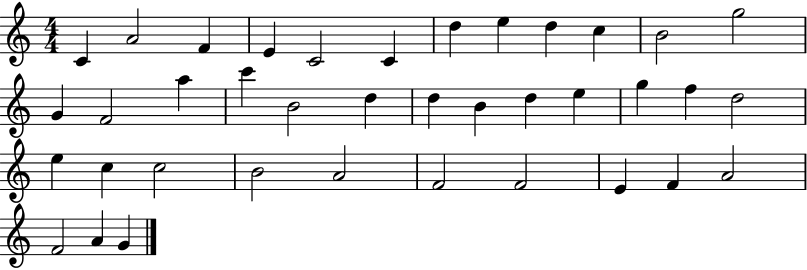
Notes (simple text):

C4/q A4/h F4/q E4/q C4/h C4/q D5/q E5/q D5/q C5/q B4/h G5/h G4/q F4/h A5/q C6/q B4/h D5/q D5/q B4/q D5/q E5/q G5/q F5/q D5/h E5/q C5/q C5/h B4/h A4/h F4/h F4/h E4/q F4/q A4/h F4/h A4/q G4/q